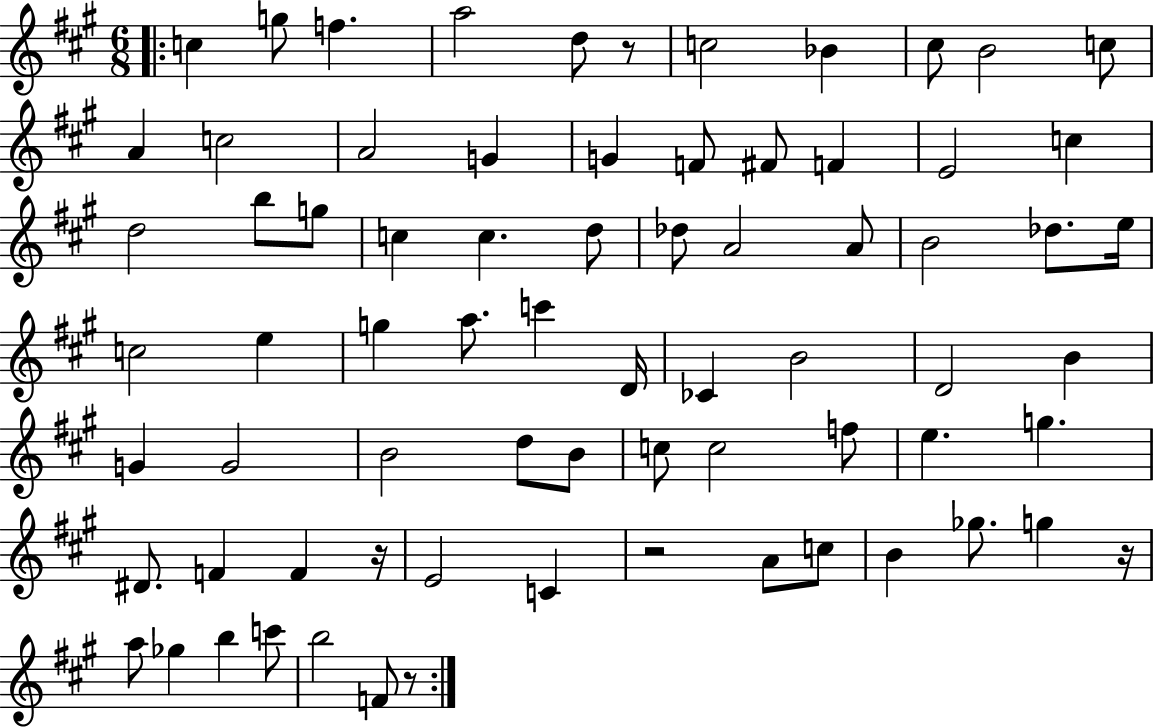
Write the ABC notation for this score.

X:1
T:
M:6/8
L:1/8
K:A
|: =c2 =g =f3 | a4 d z | =c4 _B2 | c B4 =c |
A2 =c4 | A4 =G2 | =G2 =F ^F =F2 | E4 =c2 |
d4 b =g | =c2 =c3 d | _d A4 A | B4 _d3/2 e/2 |
=c4 e2 | =g2 a3/2 =c'2 D/2 | _C2 B4 | D4 B2 |
=G2 =G4 | B4 d B | =c =c4 =f | e3 =g3 |
^D3/2 =F2 =F2 z/2 | E4 =C2 | z4 A =c | B2 _g3/2 =g2 z/2 |
a _g2 b2 =c' | b4 =F z :|